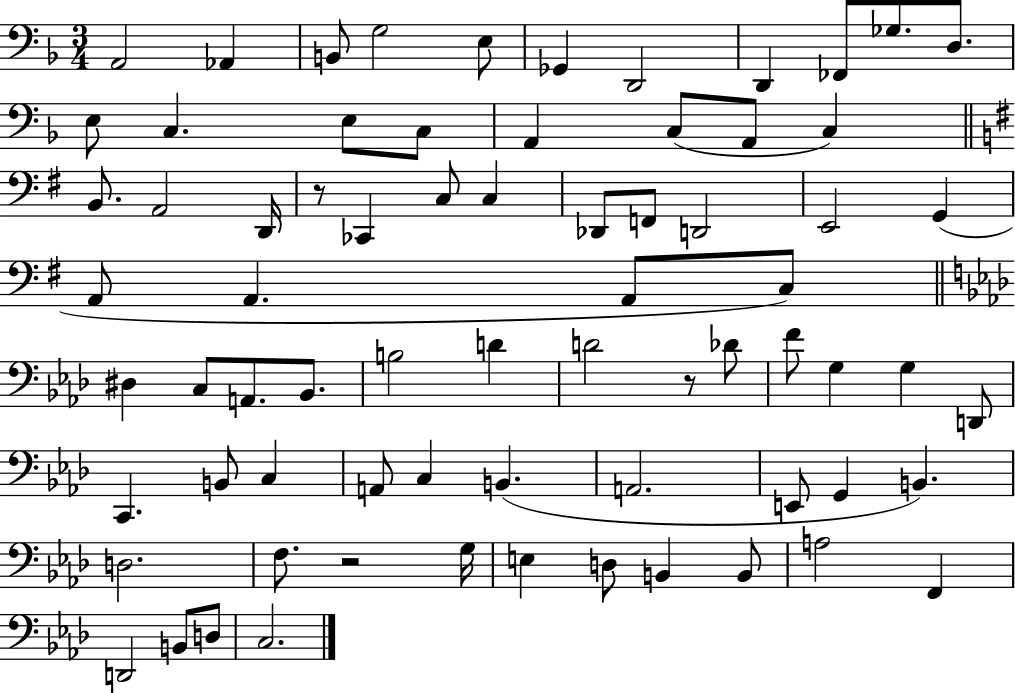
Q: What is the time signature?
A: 3/4